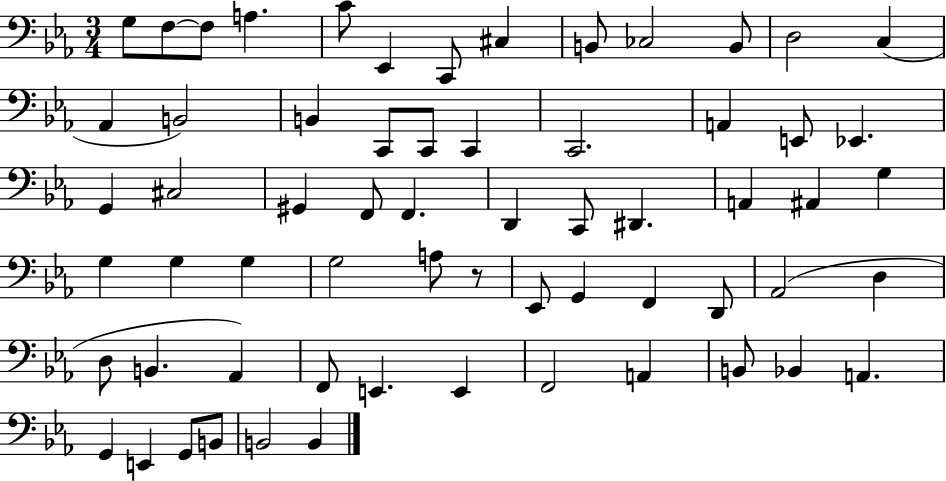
X:1
T:
M:3/4
L:1/8
K:Eb clef=bass
G, F,- F, =A,3 | C E,,2 C,, ^C,2 | =B,, _C,4 =B,, | D,4 (C,2 |
A,,2 =B,,4) | =B,,2 C,, C,, C,,2 | C,,6 | =A,,2 =E,, _E,,3 |
G,,2 ^C,4 | ^G,,2 F,, F,,3 | D,,2 C,, ^D,,3 | =A,,2 ^A,,2 G,2 |
G,2 G,2 G,2 | G,4 =A, z | E,, G,,2 F,,2 D,, | (A,,4 D,2 |
D, =B,,3 A,,2) | F,, =E,,3 =E,,2 | F,,4 =A,,2 | =B,, _B,,2 =A,,3 |
G,,2 =E,,2 G,, =B,, | =B,,4 =B,,2 |]